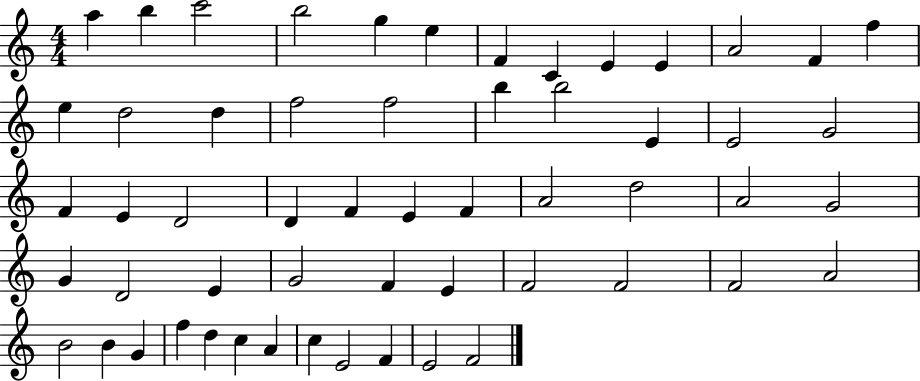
X:1
T:
M:4/4
L:1/8
K:C
a2 b2 c'4 | b4 g2 e2 | F2 C2 E2 E2 | A4 F2 f2 |
e2 d4 d2 | f4 f4 | b2 b4 E2 | E4 G4 |
F2 E2 D4 | D2 F2 E2 F2 | A4 d4 | A4 G4 |
G2 D4 E2 | G4 F2 E2 | F4 F4 | F4 A4 |
B4 B2 G2 | f2 d2 c2 A2 | c2 E4 F2 | E4 F4 |]